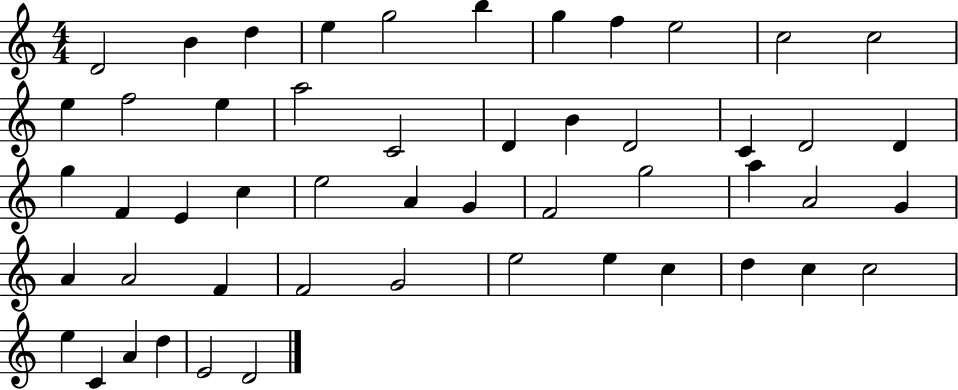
X:1
T:
M:4/4
L:1/8
K:C
D4 B2 d2 | e2 g4 b2 | g2 f2 e4 | c4 c4 |
e2 f4 e2 | a4 C4 | D2 B2 D4 | C2 D4 D2 |
g2 F2 E2 c2 | e4 A2 G2 | F4 g4 | a2 A4 G2 |
A2 A4 F2 | F4 G4 | e4 e2 c2 | d2 c2 c4 |
e2 C2 A2 d2 | E4 D4 |]